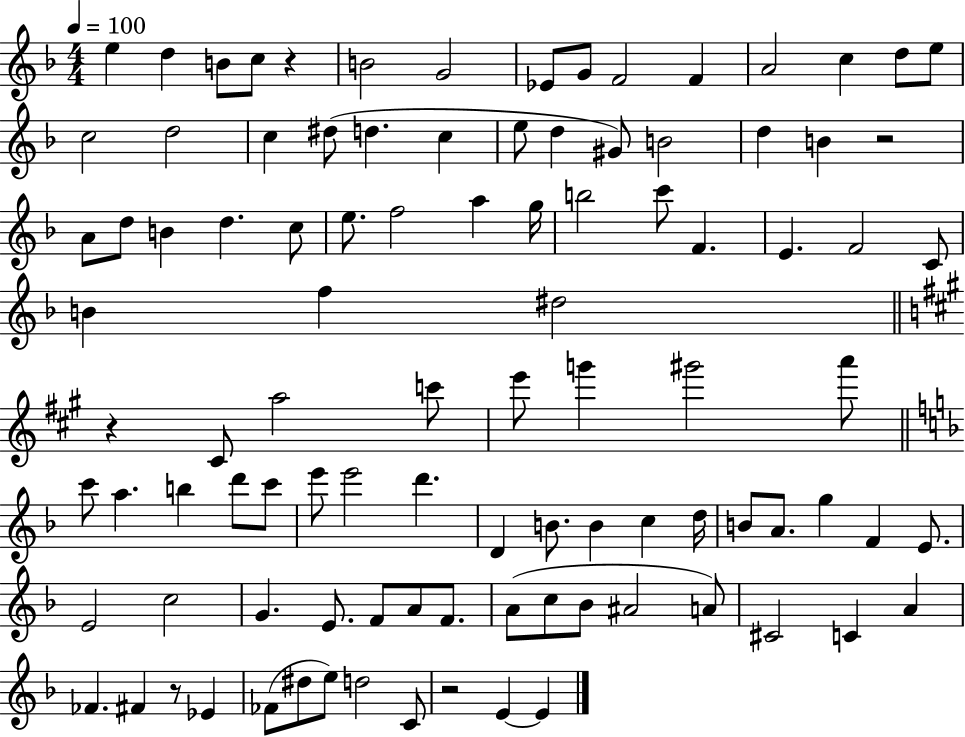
E5/q D5/q B4/e C5/e R/q B4/h G4/h Eb4/e G4/e F4/h F4/q A4/h C5/q D5/e E5/e C5/h D5/h C5/q D#5/e D5/q. C5/q E5/e D5/q G#4/e B4/h D5/q B4/q R/h A4/e D5/e B4/q D5/q. C5/e E5/e. F5/h A5/q G5/s B5/h C6/e F4/q. E4/q. F4/h C4/e B4/q F5/q D#5/h R/q C#4/e A5/h C6/e E6/e G6/q G#6/h A6/e C6/e A5/q. B5/q D6/e C6/e E6/e E6/h D6/q. D4/q B4/e. B4/q C5/q D5/s B4/e A4/e. G5/q F4/q E4/e. E4/h C5/h G4/q. E4/e. F4/e A4/e F4/e. A4/e C5/e Bb4/e A#4/h A4/e C#4/h C4/q A4/q Fb4/q. F#4/q R/e Eb4/q Fb4/e D#5/e E5/e D5/h C4/e R/h E4/q E4/q